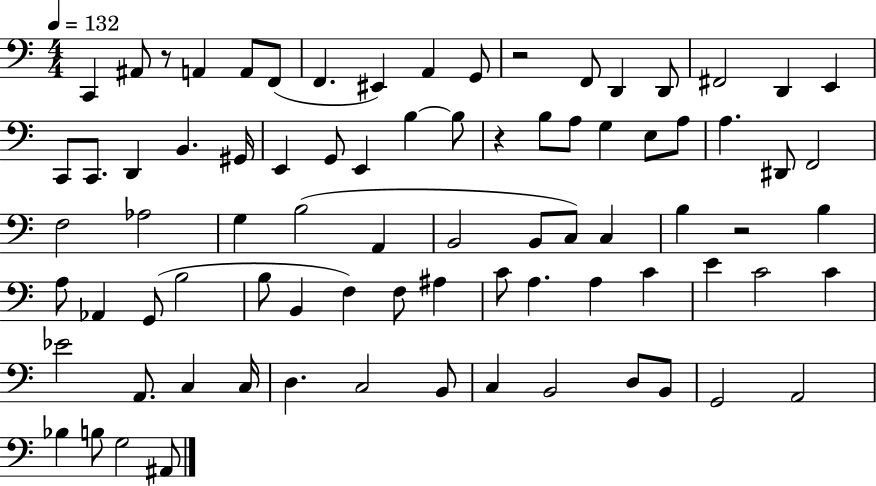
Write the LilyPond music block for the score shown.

{
  \clef bass
  \numericTimeSignature
  \time 4/4
  \key c \major
  \tempo 4 = 132
  c,4 ais,8 r8 a,4 a,8 f,8( | f,4. eis,4) a,4 g,8 | r2 f,8 d,4 d,8 | fis,2 d,4 e,4 | \break c,8 c,8. d,4 b,4. gis,16 | e,4 g,8 e,4 b4~ b8 | r4 b8 a8 g4 e8 a8 | a4. dis,8 f,2 | \break f2 aes2 | g4 b2( a,4 | b,2 b,8 c8) c4 | b4 r2 b4 | \break a8 aes,4 g,8( b2 | b8 b,4 f4) f8 ais4 | c'8 a4. a4 c'4 | e'4 c'2 c'4 | \break ees'2 a,8. c4 c16 | d4. c2 b,8 | c4 b,2 d8 b,8 | g,2 a,2 | \break bes4 b8 g2 ais,8 | \bar "|."
}